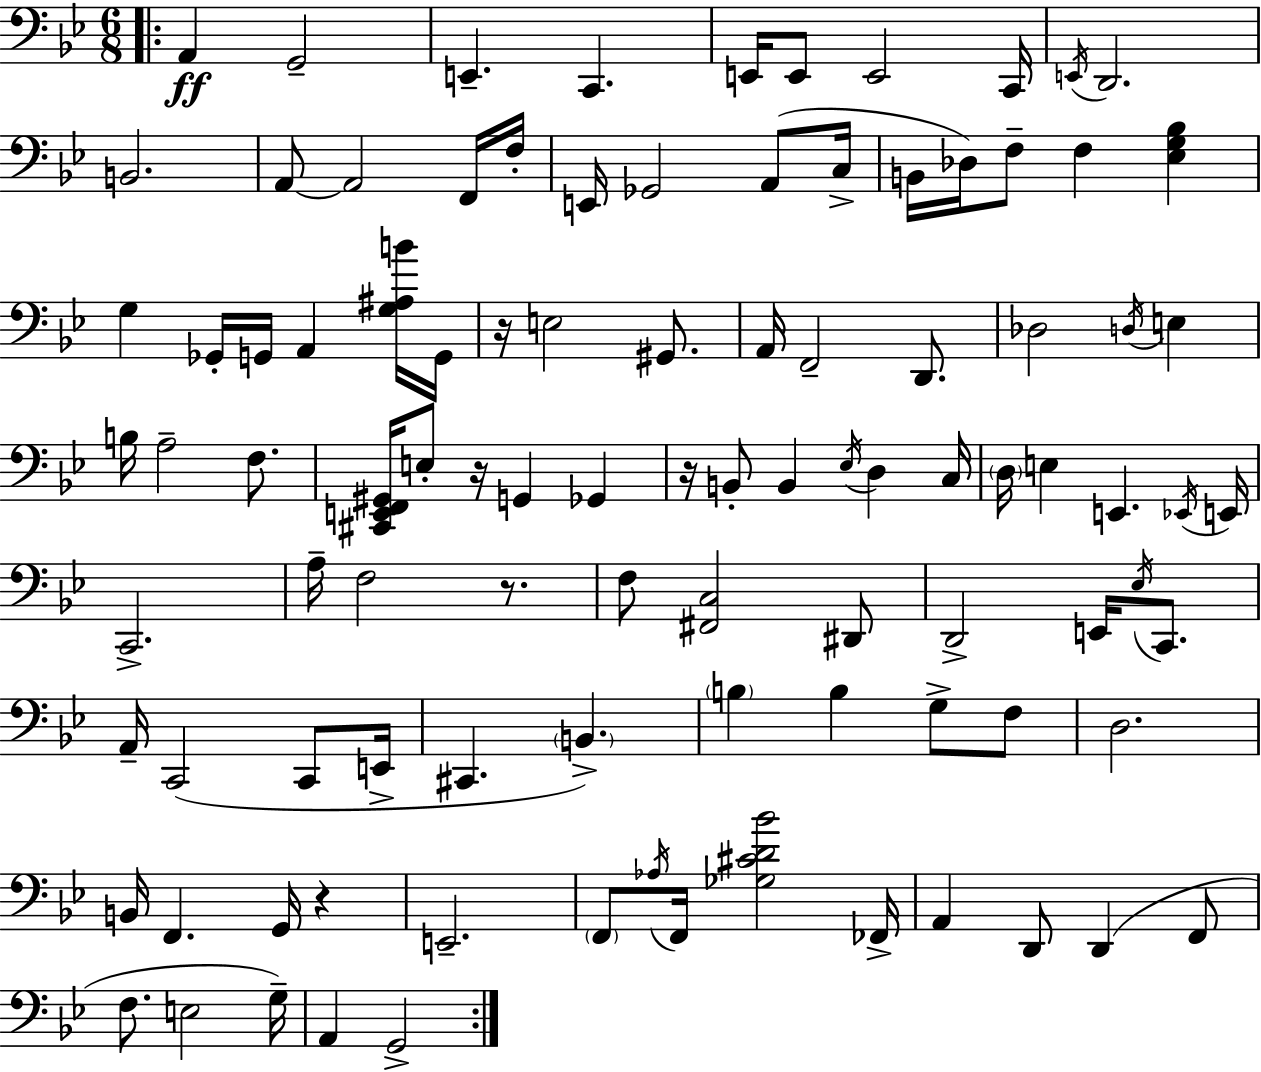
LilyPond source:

{
  \clef bass
  \numericTimeSignature
  \time 6/8
  \key bes \major
  \repeat volta 2 { \bar ".|:" a,4\ff g,2-- | e,4.-- c,4. | e,16 e,8 e,2 c,16 | \acciaccatura { e,16 } d,2. | \break b,2. | a,8~ a,2 f,16 f16-. | e,16 ges,2 a,8( c16-> | b,16 des16) f8-- f4 <ees g bes>4 | \break g4 ges,16-. g,16 a,4 <g ais b'>16 g,16 | r16 e2 gis,8. | a,16 f,2-- d,8. | des2 \acciaccatura { d16 } e4 | \break b16 a2-- f8. | <cis, e, f, gis,>16 e8-. r16 g,4 ges,4 | r16 b,8-. b,4 \acciaccatura { ees16 } d4 c16 | \parenthesize d16 e4 e,4. \acciaccatura { ees,16 } e,16 | \break c,2.-> | a16-- f2 r8. | f8 <fis, c>2 dis,8 | d,2-> e,16 \acciaccatura { ees16 } c,8. | \break a,16-- c,2( c,8 e,16-> | cis,4. \parenthesize b,4.->) | \parenthesize b4 b4 g8-> f8 | d2. | \break b,16 f,4. g,16 r4 | e,2.-- | \parenthesize f,8 \acciaccatura { aes16 } f,16 <ges cis' d' bes'>2 fes,16-> | a,4 d,8 d,4( f,8 | \break f8. e2 g16--) | a,4 g,2-> | }
}